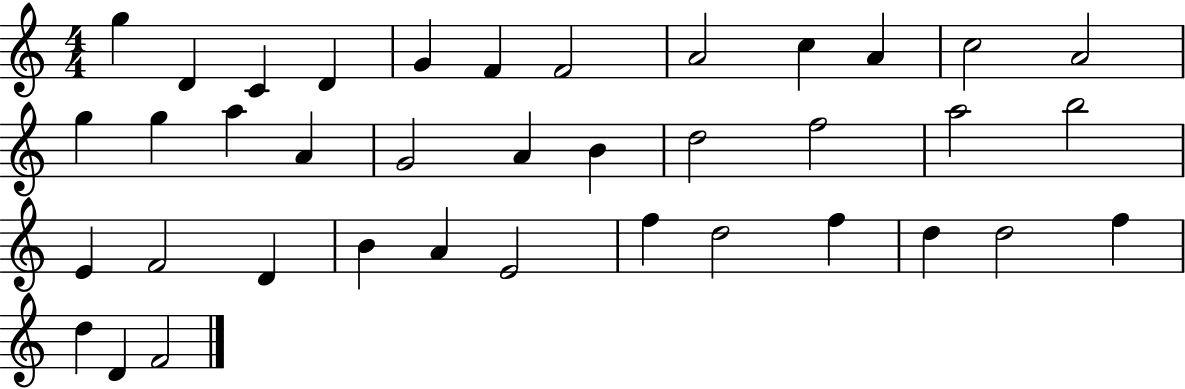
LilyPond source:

{
  \clef treble
  \numericTimeSignature
  \time 4/4
  \key c \major
  g''4 d'4 c'4 d'4 | g'4 f'4 f'2 | a'2 c''4 a'4 | c''2 a'2 | \break g''4 g''4 a''4 a'4 | g'2 a'4 b'4 | d''2 f''2 | a''2 b''2 | \break e'4 f'2 d'4 | b'4 a'4 e'2 | f''4 d''2 f''4 | d''4 d''2 f''4 | \break d''4 d'4 f'2 | \bar "|."
}